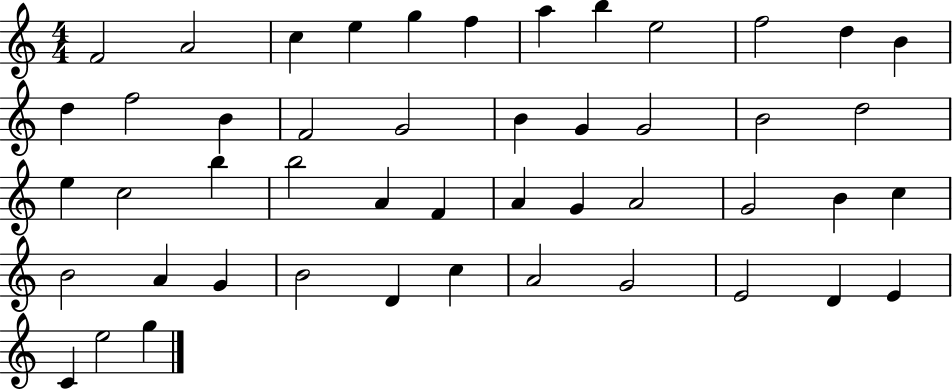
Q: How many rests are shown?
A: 0